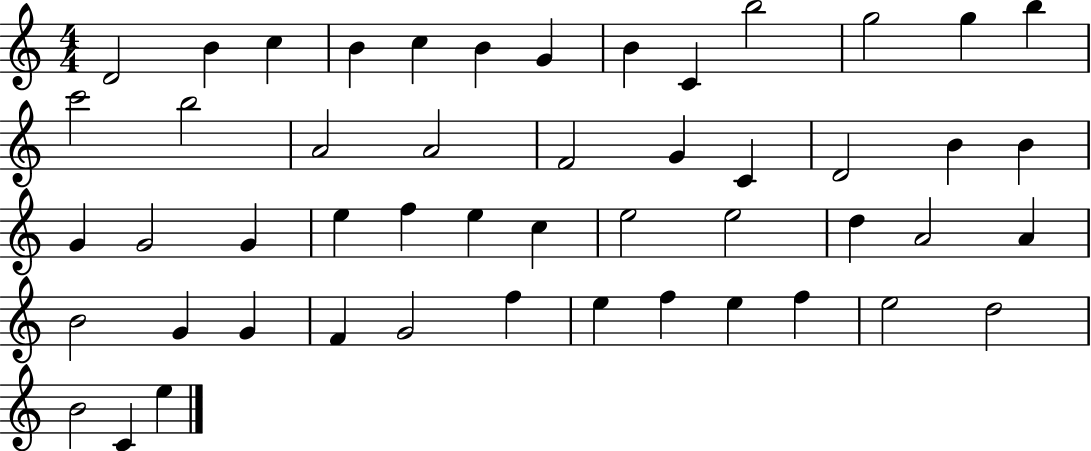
D4/h B4/q C5/q B4/q C5/q B4/q G4/q B4/q C4/q B5/h G5/h G5/q B5/q C6/h B5/h A4/h A4/h F4/h G4/q C4/q D4/h B4/q B4/q G4/q G4/h G4/q E5/q F5/q E5/q C5/q E5/h E5/h D5/q A4/h A4/q B4/h G4/q G4/q F4/q G4/h F5/q E5/q F5/q E5/q F5/q E5/h D5/h B4/h C4/q E5/q